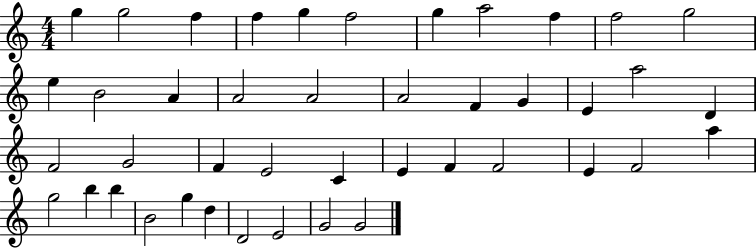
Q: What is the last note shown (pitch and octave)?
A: G4